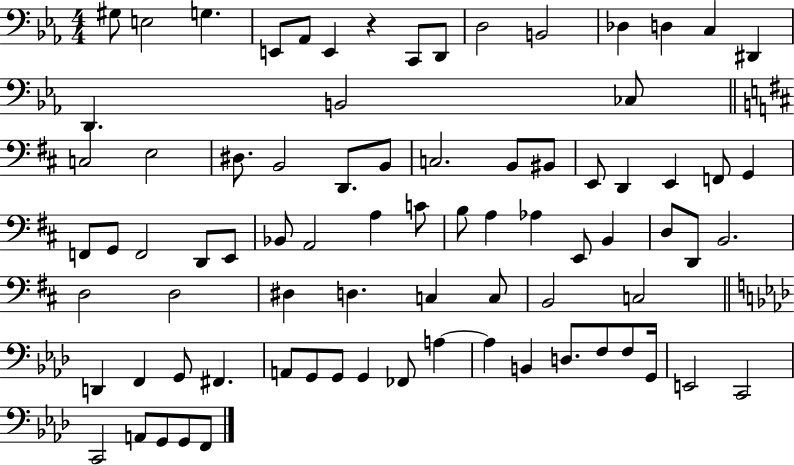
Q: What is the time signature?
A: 4/4